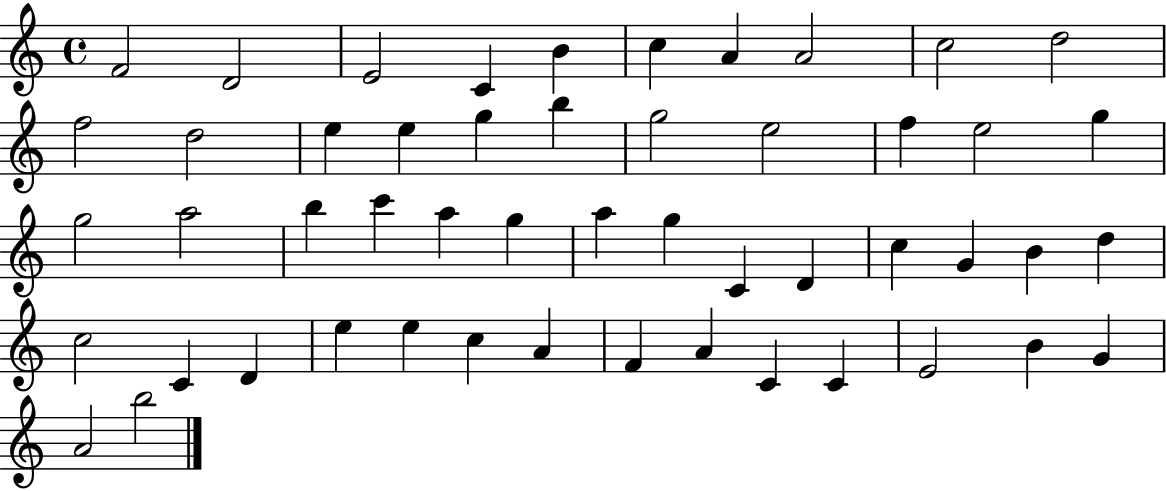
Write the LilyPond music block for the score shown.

{
  \clef treble
  \time 4/4
  \defaultTimeSignature
  \key c \major
  f'2 d'2 | e'2 c'4 b'4 | c''4 a'4 a'2 | c''2 d''2 | \break f''2 d''2 | e''4 e''4 g''4 b''4 | g''2 e''2 | f''4 e''2 g''4 | \break g''2 a''2 | b''4 c'''4 a''4 g''4 | a''4 g''4 c'4 d'4 | c''4 g'4 b'4 d''4 | \break c''2 c'4 d'4 | e''4 e''4 c''4 a'4 | f'4 a'4 c'4 c'4 | e'2 b'4 g'4 | \break a'2 b''2 | \bar "|."
}